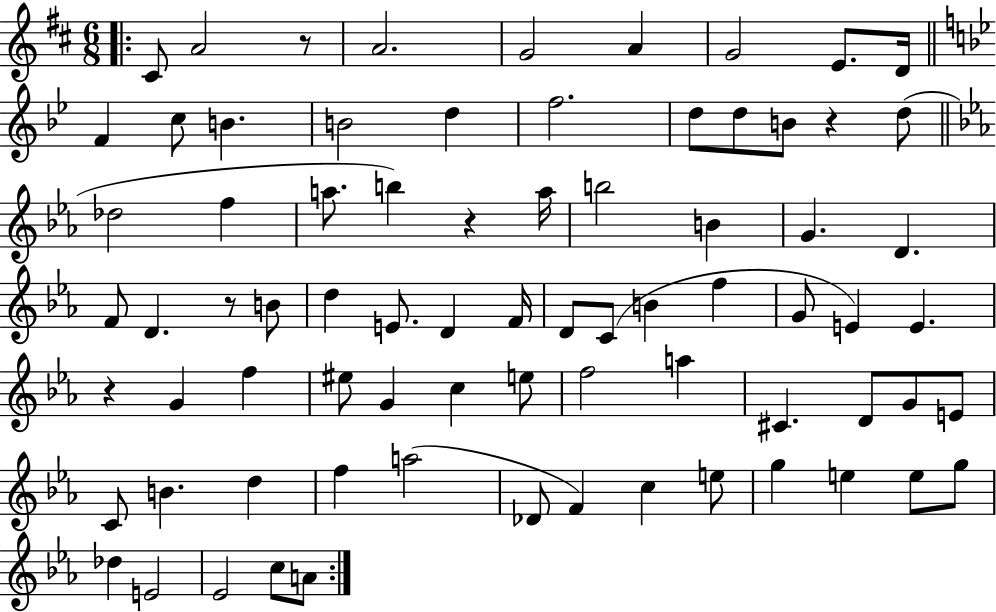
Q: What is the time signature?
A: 6/8